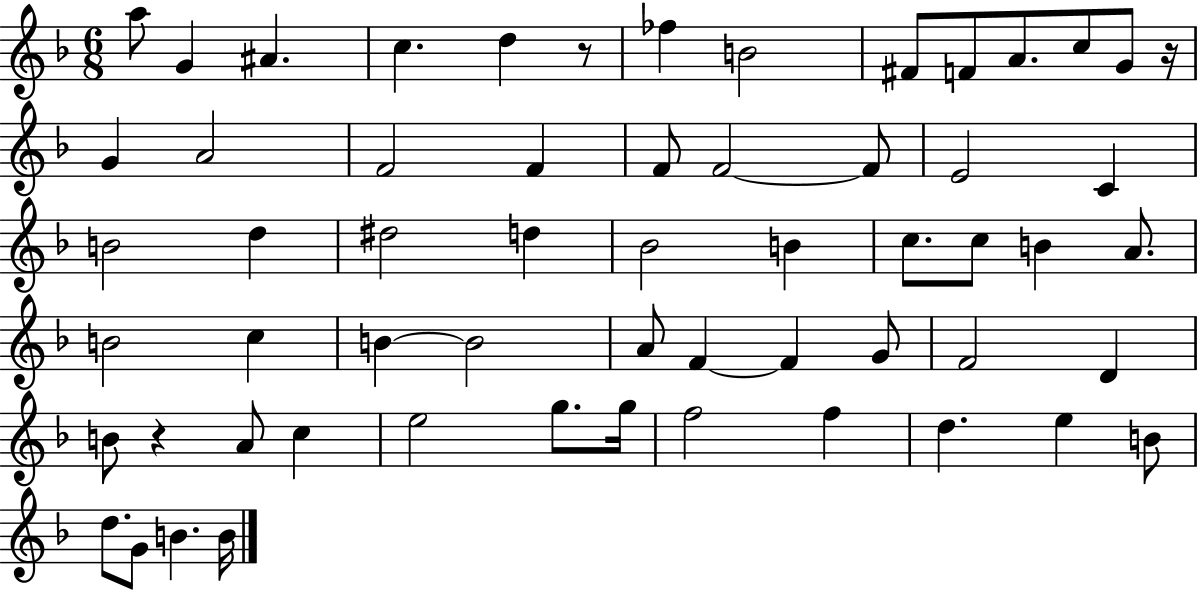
A5/e G4/q A#4/q. C5/q. D5/q R/e Fb5/q B4/h F#4/e F4/e A4/e. C5/e G4/e R/s G4/q A4/h F4/h F4/q F4/e F4/h F4/e E4/h C4/q B4/h D5/q D#5/h D5/q Bb4/h B4/q C5/e. C5/e B4/q A4/e. B4/h C5/q B4/q B4/h A4/e F4/q F4/q G4/e F4/h D4/q B4/e R/q A4/e C5/q E5/h G5/e. G5/s F5/h F5/q D5/q. E5/q B4/e D5/e. G4/e B4/q. B4/s